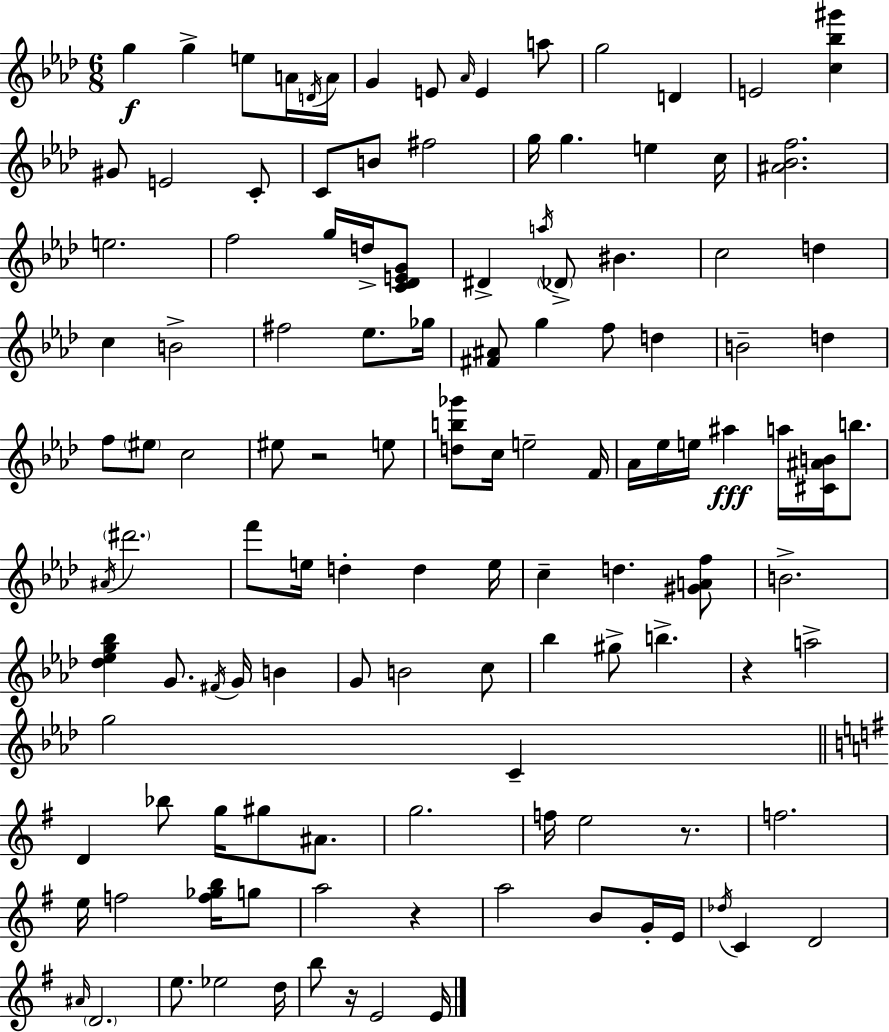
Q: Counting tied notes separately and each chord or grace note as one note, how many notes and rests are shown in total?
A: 123